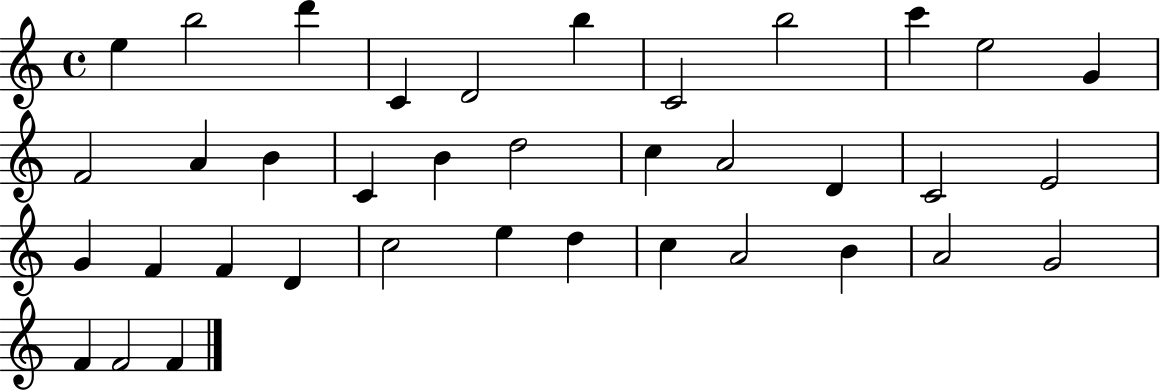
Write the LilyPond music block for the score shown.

{
  \clef treble
  \time 4/4
  \defaultTimeSignature
  \key c \major
  e''4 b''2 d'''4 | c'4 d'2 b''4 | c'2 b''2 | c'''4 e''2 g'4 | \break f'2 a'4 b'4 | c'4 b'4 d''2 | c''4 a'2 d'4 | c'2 e'2 | \break g'4 f'4 f'4 d'4 | c''2 e''4 d''4 | c''4 a'2 b'4 | a'2 g'2 | \break f'4 f'2 f'4 | \bar "|."
}